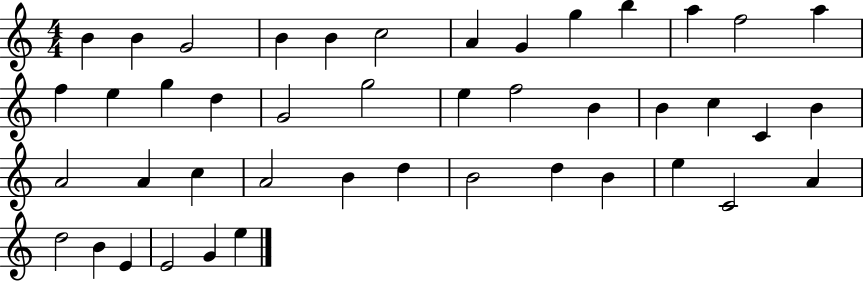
X:1
T:
M:4/4
L:1/8
K:C
B2 B2 G4 | B2 B2 c4 | A2 G2 g2 b2 | a2 f4 a2 |
f2 e2 g2 d2 | G4 g4 | e2 f4 B2 | B2 c2 C2 B2 |
A4 A2 c2 | A4 B2 d2 | B4 d2 B2 | e2 C4 A2 |
d4 B2 E2 | E4 G2 e2 |]